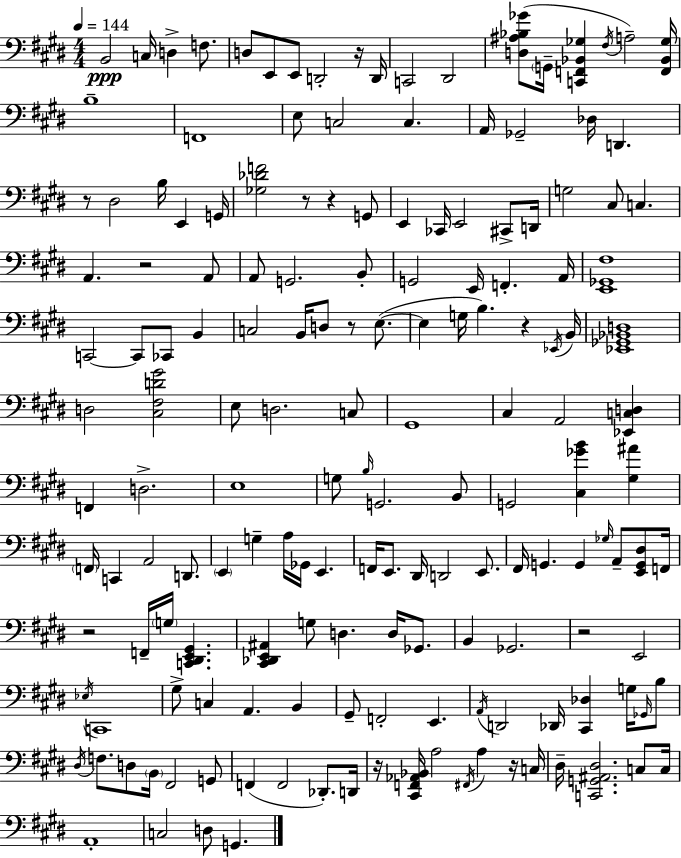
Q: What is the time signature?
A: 4/4